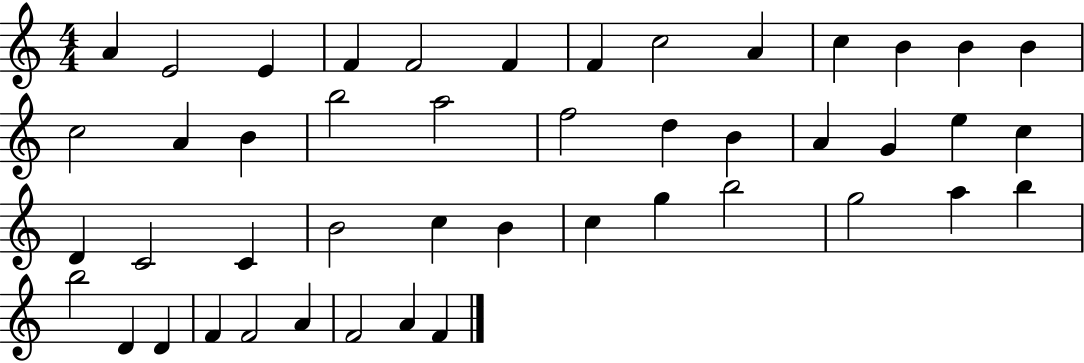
{
  \clef treble
  \numericTimeSignature
  \time 4/4
  \key c \major
  a'4 e'2 e'4 | f'4 f'2 f'4 | f'4 c''2 a'4 | c''4 b'4 b'4 b'4 | \break c''2 a'4 b'4 | b''2 a''2 | f''2 d''4 b'4 | a'4 g'4 e''4 c''4 | \break d'4 c'2 c'4 | b'2 c''4 b'4 | c''4 g''4 b''2 | g''2 a''4 b''4 | \break b''2 d'4 d'4 | f'4 f'2 a'4 | f'2 a'4 f'4 | \bar "|."
}